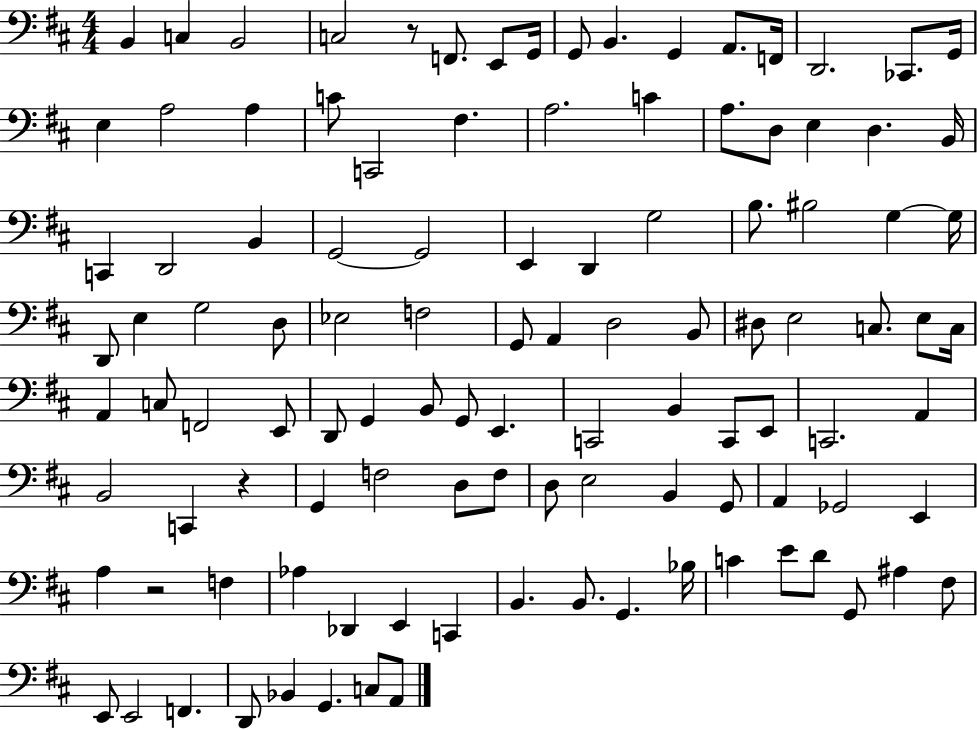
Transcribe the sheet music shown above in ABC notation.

X:1
T:
M:4/4
L:1/8
K:D clef=bass
B,,2 =C,2 B,,4 | =C,4 z =F,,3/2 E,, G,,/2 | G,, B,,3 G,,2 A,,3/2 =F,,/2 | D,,6 _C,,3/2 G,,/2 |
E,2 A,4 A,2 | =C =C,,4 F,3 | A,6 =C2 | A,3/2 D, E,2 D,3 B,,/2 |
=C,,2 D,,4 B,,2 | G,,4- G,,4 | E,,2 D,,2 G,4 | B,3/2 ^B,4 G,2- G,/2 |
D,, E,2 G,4 D, | _E,4 =F,4 | G,, A,,2 D,4 B,, | ^D, E,4 =C,3/2 E, =C,/2 |
A,,2 =C, =F,,4 E,, | D,, G,,2 B,, G,, E,,3 | =C,,4 B,,2 =C,, E,, | =C,,6 A,,2 |
B,,4 =C,,2 z2 | G,,2 =F,4 D, =F, | D, E,4 B,,2 G,, | A,,2 _G,,4 E,,2 |
A,2 z4 =F,2 | _A,2 _D,,2 E,,2 =C,,2 | B,,3 B,,3/2 G,,3 _B,/2 | =C2 E D G,, ^A,2 F, |
E,, E,,4 =F,,3 | D,, _B,,2 G,,3 =C, A,, |]